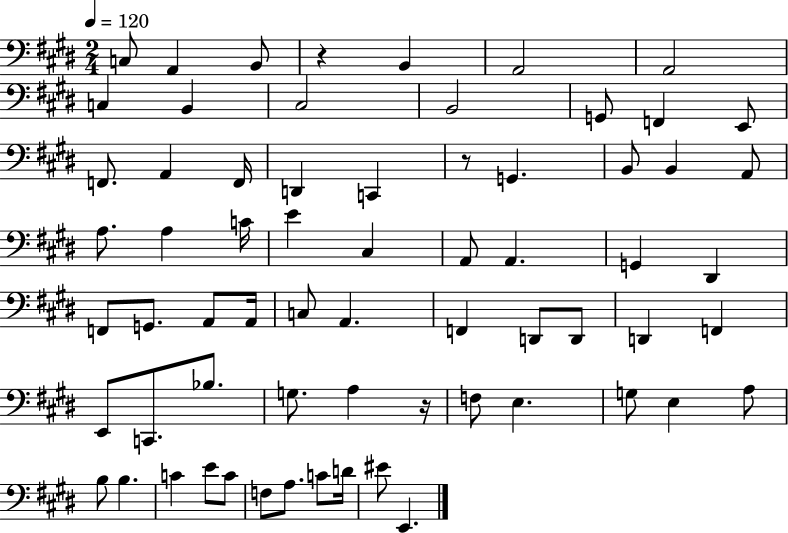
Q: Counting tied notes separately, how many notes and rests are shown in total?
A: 66